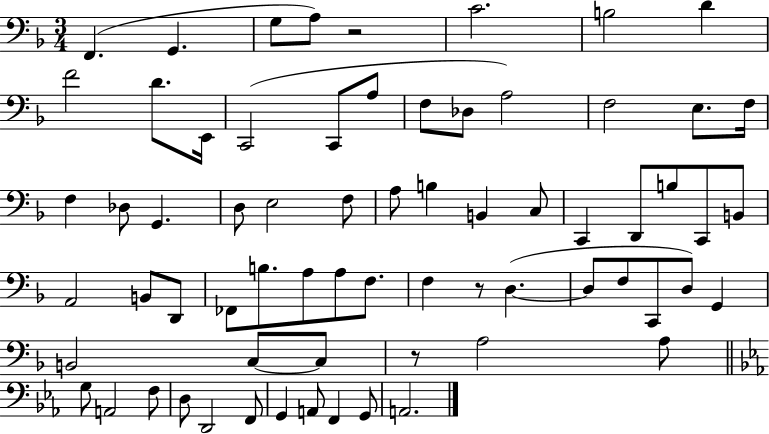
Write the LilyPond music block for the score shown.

{
  \clef bass
  \numericTimeSignature
  \time 3/4
  \key f \major
  f,4.( g,4. | g8 a8) r2 | c'2. | b2 d'4 | \break f'2 d'8. e,16 | c,2( c,8 a8 | f8 des8 a2) | f2 e8. f16 | \break f4 des8 g,4. | d8 e2 f8 | a8 b4 b,4 c8 | c,4 d,8 b8 c,8 b,8 | \break a,2 b,8 d,8 | fes,8 b8. a8 a8 f8. | f4 r8 d4.~( | d8 f8 c,8 d8) g,4 | \break b,2 c8~ c8 | r8 a2 a8 | \bar "||" \break \key ees \major g8 a,2 f8 | d8 d,2 f,8 | g,4 a,8 f,4 g,8 | a,2. | \break \bar "|."
}